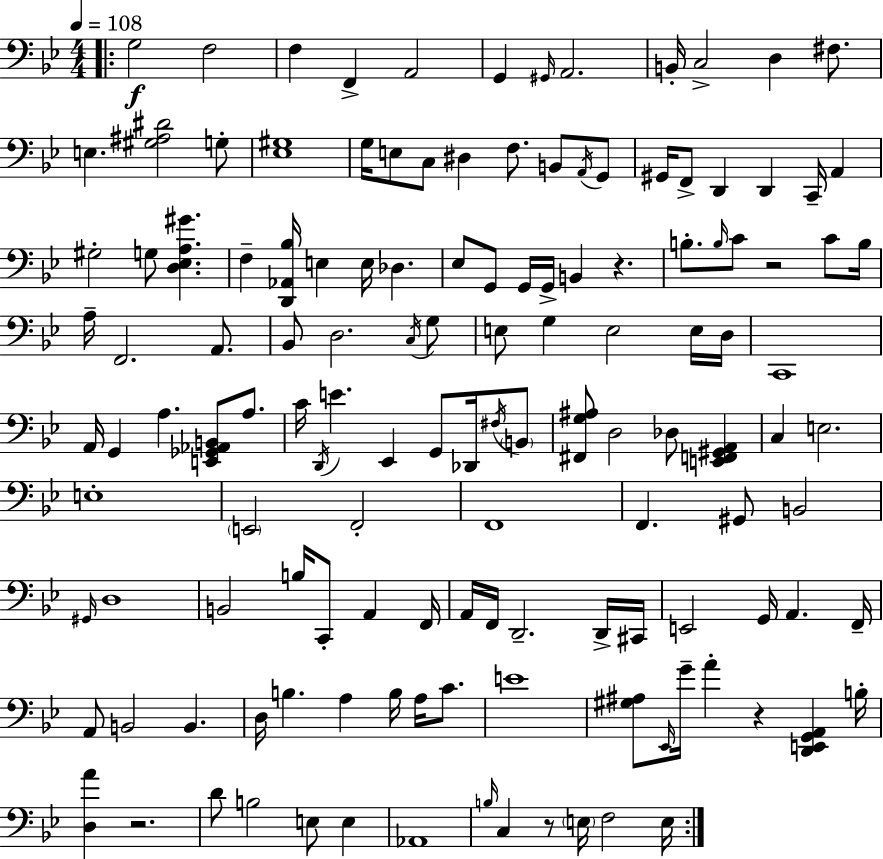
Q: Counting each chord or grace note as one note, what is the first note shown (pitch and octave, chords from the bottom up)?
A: G3